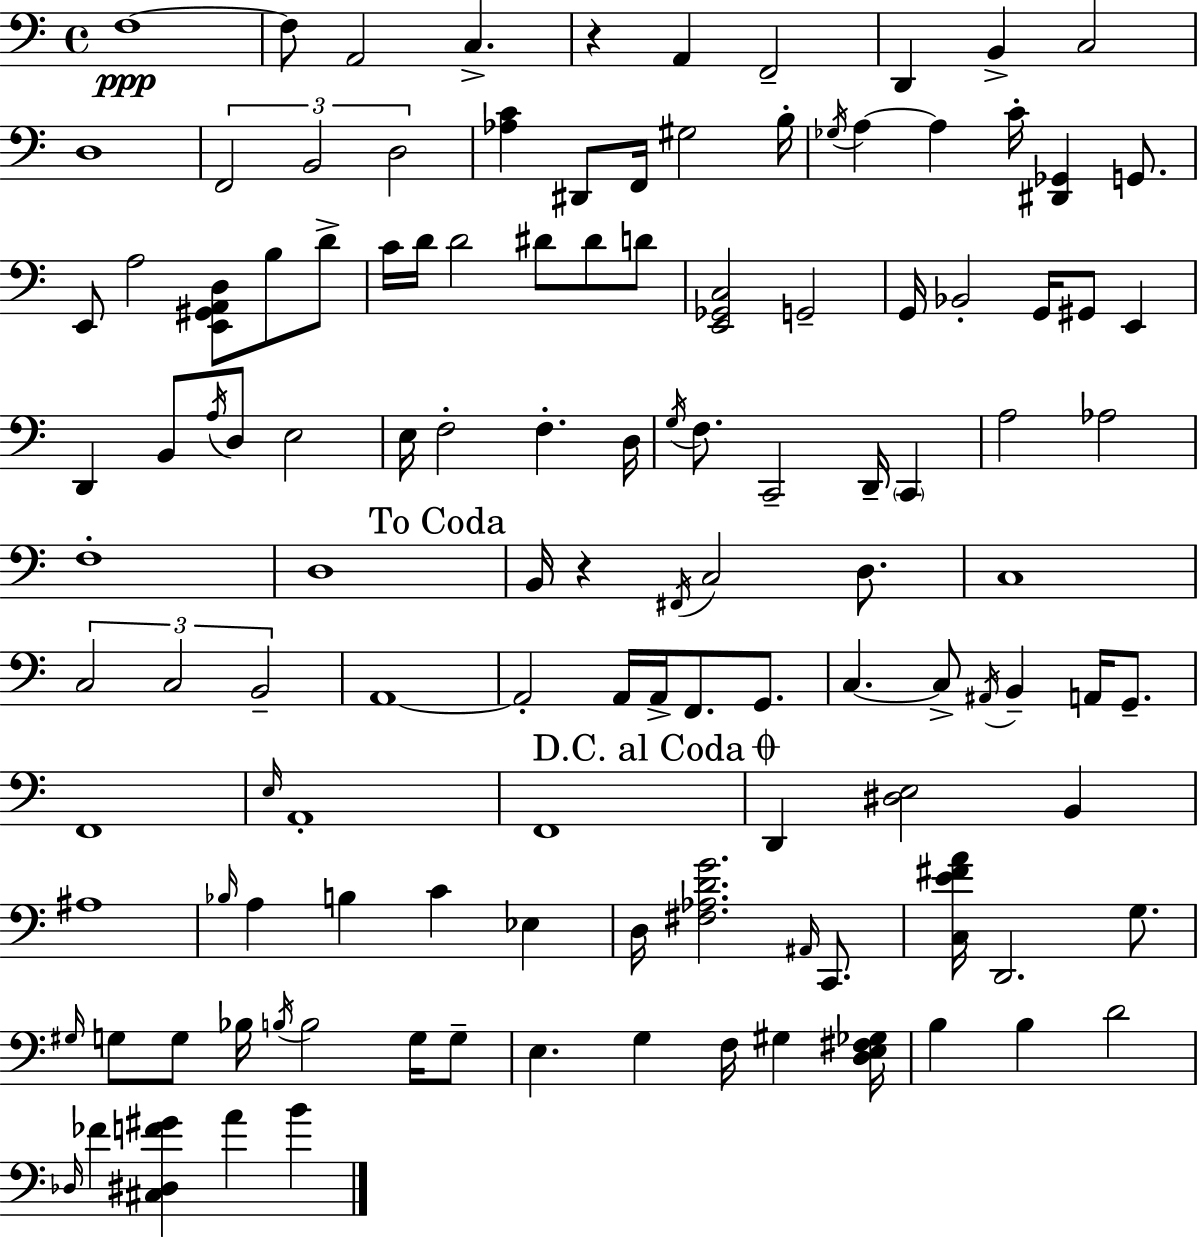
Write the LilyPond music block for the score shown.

{
  \clef bass
  \time 4/4
  \defaultTimeSignature
  \key a \minor
  f1~\ppp | f8 a,2 c4.-> | r4 a,4 f,2-- | d,4 b,4-> c2 | \break d1 | \tuplet 3/2 { f,2 b,2 d2 } | <aes c'>4 dis,8 f,16 gis2 b16-. | \acciaccatura { ges16 } a4~ a4 c'16-. <dis, ges,>4 g,8. | \break e,8 a2 <e, gis, a, d>8 b8 d'8-> | c'16 d'16 d'2 dis'8 dis'8 d'8 | <e, ges, c>2 g,2-- | g,16 bes,2-. g,16 gis,8 e,4 | \break d,4 b,8 \acciaccatura { a16 } d8 e2 | e16 f2-. f4.-. d16 | \acciaccatura { g16 } f8. c,2-- d,16-- \parenthesize c,4 | a2 aes2 | \break f1-. | d1 | \once \override Score.RehearsalMark.break-visibility = #begin-of-line-invisible \once \override Score.RehearsalMark.self-alignment-X = #RIGHT \mark "To Coda" b,16 r4 \acciaccatura { fis,16 } c2 d8. | c1 | \break \tuplet 3/2 { c2 c2 b,2-- } | a,1~ | a,2-. a,16 a,16-> f,8. g,8. | c4.~ c8-> \acciaccatura { ais,16 } b,4-- a,16 g,8.-- | \break f,1 | \grace { e16 } a,1-. | f,1 | \once \override Score.RehearsalMark.break-visibility = #begin-of-line-invisible \once \override Score.RehearsalMark.self-alignment-X = #RIGHT \mark "D.C. al Coda" <>^\markup { \musicglyph "scripts.coda" } d,4 <dis e>2 b,4 | \break ais1 | \grace { bes16 } a4 b4 c'4 ees4 | d16 <fis aes d' g'>2. \grace { ais,16 } c,8. | <c e' fis' a'>16 d,2. g8. | \break \grace { gis16 } g8 g8 bes16 \acciaccatura { b16 } b2 g16 g8-- | e4. g4 f16 gis4 <d e fis ges>16 | b4 b4 d'2 | \grace { des16 } fes'4 <cis dis f' gis'>4 a'4 b'4 | \break \bar "|."
}